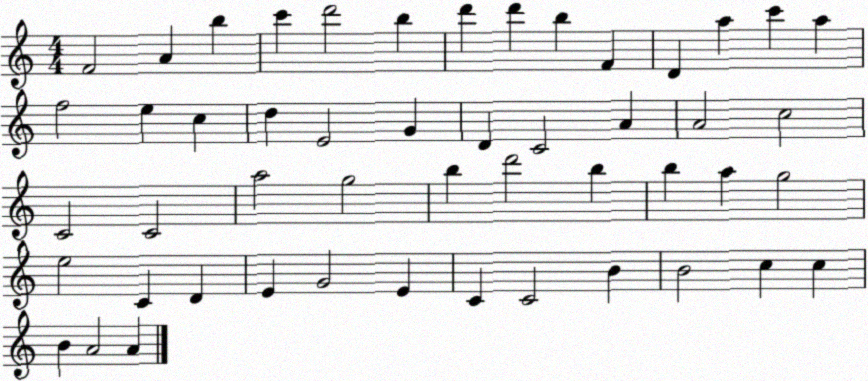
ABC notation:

X:1
T:
M:4/4
L:1/8
K:C
F4 A2 b2 | c'2 d'4 b2 | d'2 d'2 b2 F2 | D2 a2 c'2 a2 |
f4 e2 c2 | d2 E4 G2 | D2 C4 A2 | A4 c4 |
C4 C4 | a4 g4 | b2 d'4 b2 | b2 a2 g4 |
e4 C2 D2 | E2 G4 E2 | C2 C4 B2 | B4 c2 c2 |
B2 A4 A2 |]